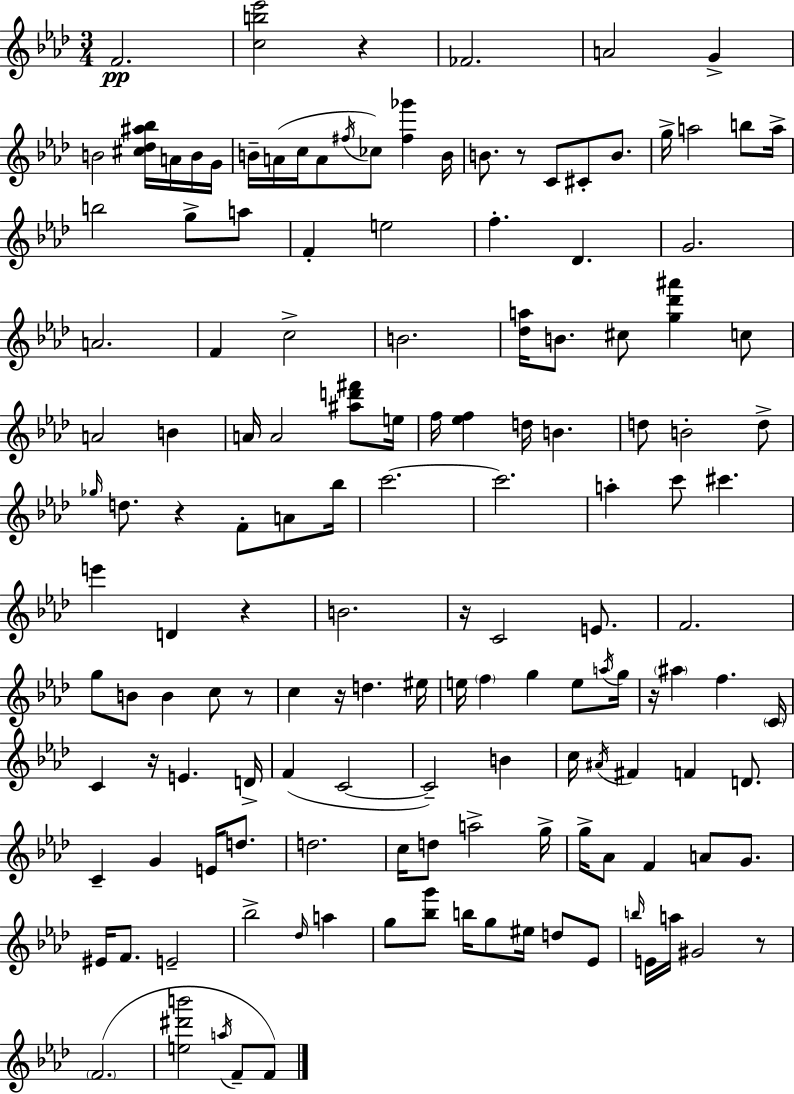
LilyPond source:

{
  \clef treble
  \numericTimeSignature
  \time 3/4
  \key f \minor
  f'2.\pp | <c'' b'' ees'''>2 r4 | fes'2. | a'2 g'4-> | \break b'2 <cis'' des'' ais'' bes''>16 a'16 b'16 g'16 | b'16-- a'16( c''16 a'8 \acciaccatura { fis''16 }) ces''8 <fis'' ges'''>4 b'16 | b'8. r8 c'8 cis'8-. b'8. | g''16-> a''2 b''8 a''16-> | \break b''2 g''8-> a''8 | f'4-. e''2 | f''4.-. des'4. | g'2. | \break a'2. | f'4 c''2-> | b'2. | <des'' a''>16 b'8. cis''8 <g'' des''' ais'''>4 c''8 | \break a'2 b'4 | a'16 a'2 <ais'' d''' fis'''>8 e''16 | f''16 <ees'' f''>4 d''16 b'4. | d''8 b'2-. d''8-> | \break \grace { ges''16 } d''8. r4 f'8-. a'8 bes''16 | c'''2.~ | c'''2. | a''4-. c'''8 cis'''4. | \break e'''4 d'4 r4 | b'2. | r16 c'2 e'8. | f'2. | \break g''8 b'8 b'4 c''8 r8 | c''4 r16 d''4. eis''16 | e''16 \parenthesize f''4 g''4 e''8 \acciaccatura { a''16 } g''16 | r16 \parenthesize ais''4 f''4. \parenthesize c'16 | \break c'4 r16 e'4. d'16-> | f'4( c'2~ | c'2--) b'4 | c''16 \acciaccatura { ais'16 } fis'4 f'4 d'8. | \break c'4-- g'4 e'16 d''8. | d''2. | c''16 d''8 a''2-> g''16-> | g''16-> aes'8 f'4 a'8 g'8. | \break eis'16 f'8. e'2-- | bes''2-> \grace { des''16 } a''4 | g''8 <bes'' g'''>8 b''16 g''8 eis''16 d''8 ees'8 | \grace { b''16 } e'16 a''16 gis'2 r8 | \break \parenthesize f'2.( | <e'' dis''' b'''>2 \acciaccatura { a''16 } f'8-- f'8) | \bar "|."
}